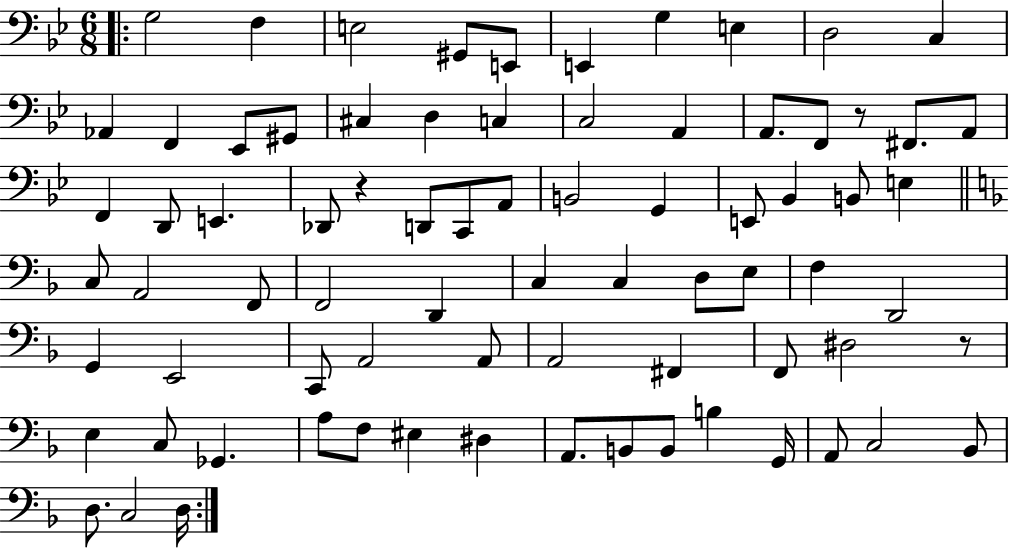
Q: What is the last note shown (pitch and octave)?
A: D3